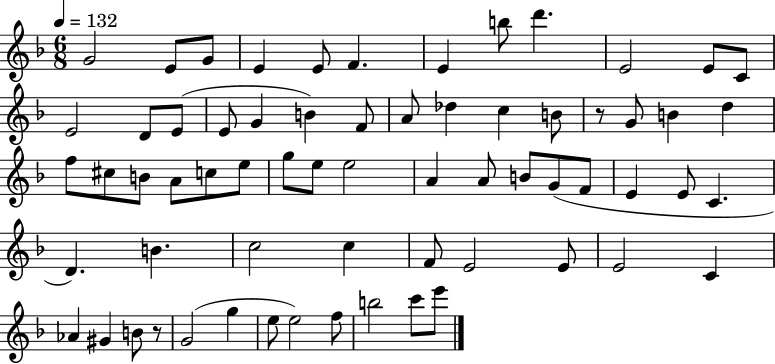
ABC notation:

X:1
T:
M:6/8
L:1/8
Q:1/4=132
K:F
G4 E G | E2 E F3 | E2 =b d'3 | E4 E C |
E4 D (E | E G2 =B2) F | A _d2 c2 =B | z G =B2 d2 |
f ^c =B A =c e | g e e4 | A2 A =B (G F | E2 E C3 |
D3) =B3 | c4 c2 | F E4 E | E4 C2 |
_A2 ^G2 =B z | (G4 g2 | e e4) f | =b4 c' e' |]